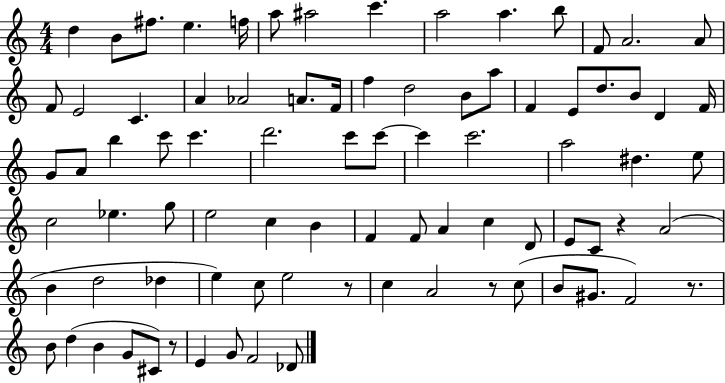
D5/q B4/e F#5/e. E5/q. F5/s A5/e A#5/h C6/q. A5/h A5/q. B5/e F4/e A4/h. A4/e F4/e E4/h C4/q. A4/q Ab4/h A4/e. F4/s F5/q D5/h B4/e A5/e F4/q E4/e D5/e. B4/e D4/q F4/s G4/e A4/e B5/q C6/e C6/q. D6/h. C6/e C6/e C6/q C6/h. A5/h D#5/q. E5/e C5/h Eb5/q. G5/e E5/h C5/q B4/q F4/q F4/e A4/q C5/q D4/e E4/e C4/e R/q A4/h B4/q D5/h Db5/q E5/q C5/e E5/h R/e C5/q A4/h R/e C5/e B4/e G#4/e. F4/h R/e. B4/e D5/q B4/q G4/e C#4/e R/e E4/q G4/e F4/h Db4/e